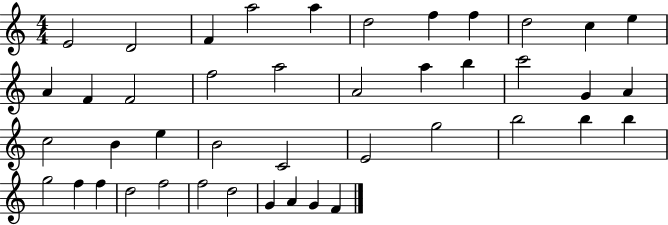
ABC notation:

X:1
T:
M:4/4
L:1/8
K:C
E4 D4 | F2 a4 a2 | d4 f2 f2 | d4 c2 e2 |
A2 F2 F4 | f4 a4 | A4 a2 b2 | c'4 G2 A2 |
c4 B2 e2 | B4 C4 | E4 g4 | b4 b2 b2 |
g4 f2 f2 | d4 f4 | f4 d4 | G2 A2 G2 F2 |]